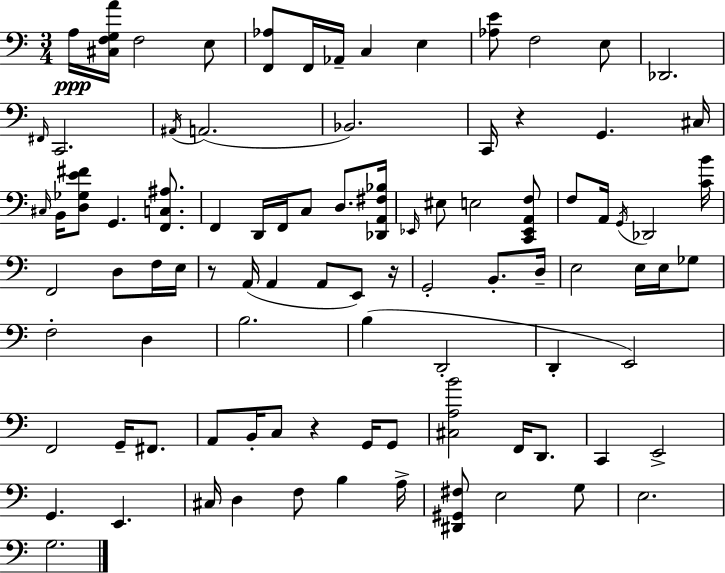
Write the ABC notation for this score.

X:1
T:
M:3/4
L:1/8
K:C clef=bass
!ppp!A,/2 [^C,F,G,A]/2 F,4 E, | [F,,_A,] F,,/2 !tenuto!_A,,/2 C,2 E,2 | [_A,E] F,4 E, | _D,,6 |
{^F,,/2} C,,6 | {/^A,,/2} (=A,,6 | _B,,6) | C,,/2 z2 G,,3 ^C,/2 |
{^C,/2} B,,/2 [D,_G,E^F] =G,,3 [=F,,=C,^A,]3/2 | F,,2 D,,/2 F,,/2 C, D,3/2 [_D,,A,,^F,_B,]/2 | {_E,,/2} ^E, =E,4 [C,,_E,,A,,F,] | F, A,,/2 {/G,,/2} _D,,4 [CB]/2 |
F,,4 D, F,/2 E,/2 | z (A,,/2 A,,2 A,, E,,) z/2 | .G,,4 .B,,3/2 !tenuto!D,/2 | E,4 E,/2 E,/2 _G, |
.F,4 D,2 | B,6 | (B,2 .D,,4 | .D,,2 E,,4) |
F,,4 !tenuto!G,,/2 ^F,,3/2 | A,, .B,,/2 C, z2 G,,/2 G,, | [^C,A,B]4 F,,/2 D,,3/2 | C,,2 !accent!E,,4 |
G,,3 E,,3 | ^C,/2 D,2 F, B,2 !accent!A,/2 | [^D,,^G,,^F,] E,4 =G, | E,6 |
G,6 |]